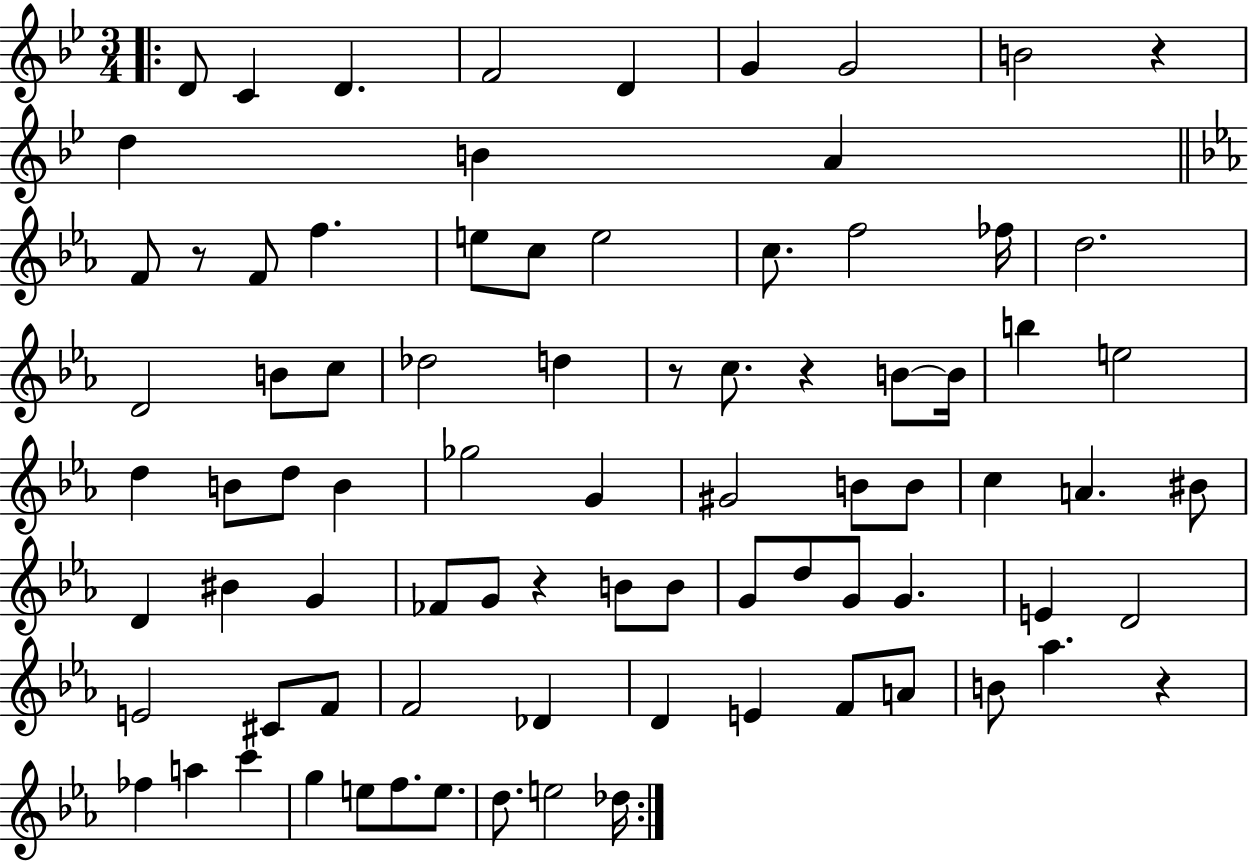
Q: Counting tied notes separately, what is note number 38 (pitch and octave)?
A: G#4